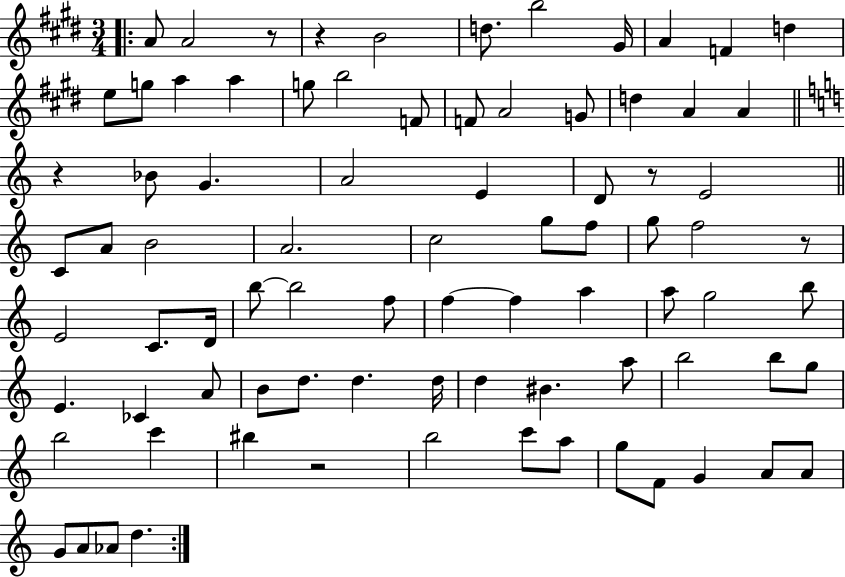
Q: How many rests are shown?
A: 6